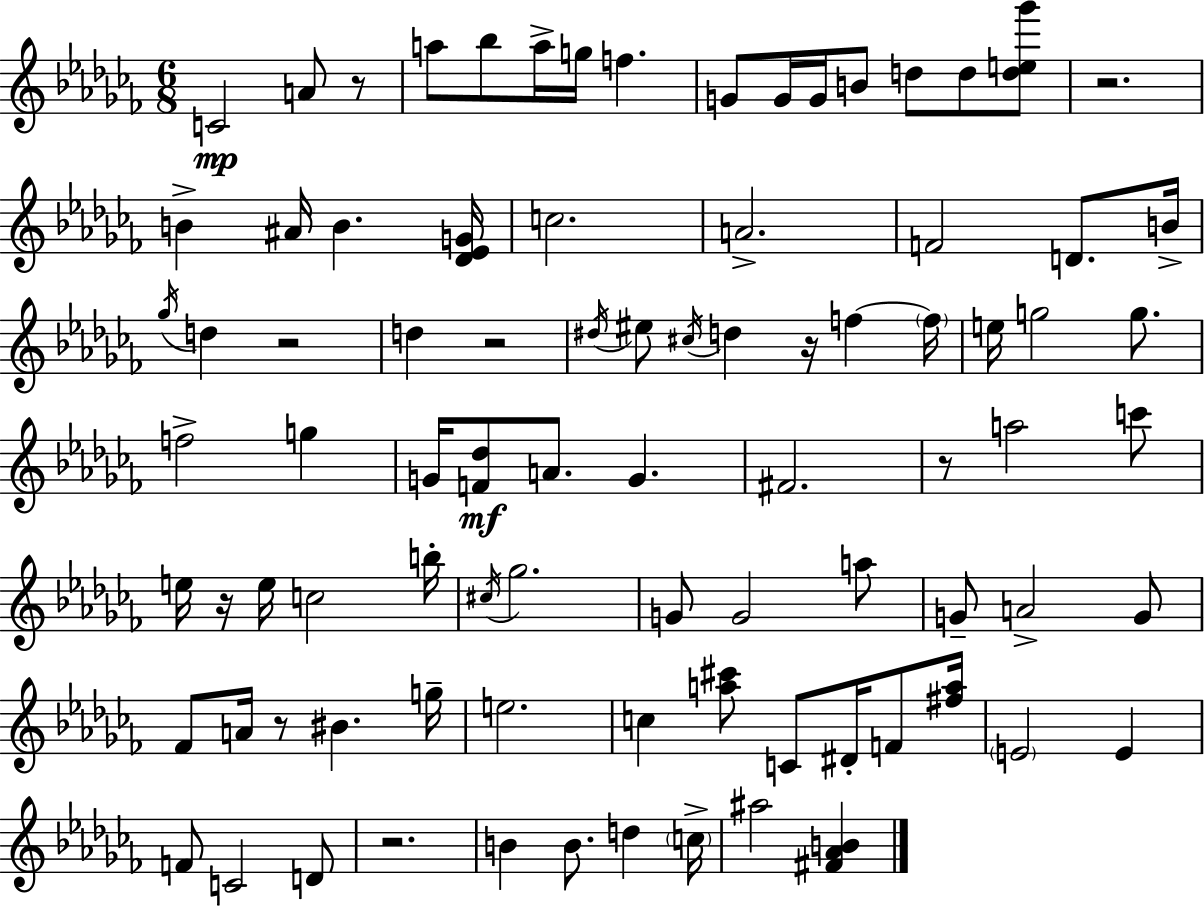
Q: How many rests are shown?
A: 9